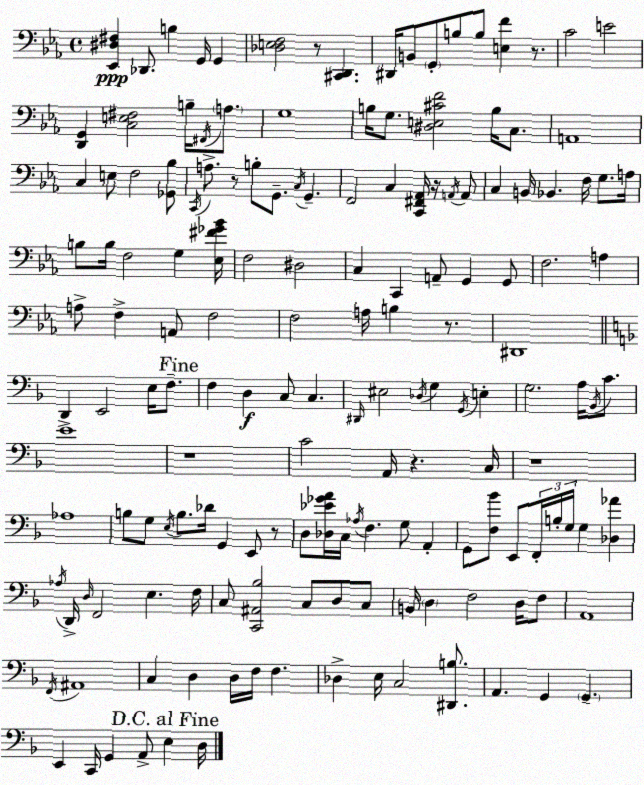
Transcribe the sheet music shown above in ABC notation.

X:1
T:
M:C
L:1/8
K:Cm clef=bass
!ppp![E,,^D,^F,]2 _D,,3/2 =B,2 G,,/2 G,,2 | [_D,=E,F,]4 z [^C,,=D,,]3 | ^D,,/2 =B,, .G,, =B, =B, [=E,F]2 z3/2 | C4 =E4 |
[D,,G,,]2 [C,=E,^F,]4 !tenuto!=B,/2 {/^F,,/2} =A,3/2 | G,8 | =B,/2 G,3/2 [^D,=E,^CF]4 =B,/2 =C,3/2 | =A,,8 |
C,2 =E, F,4 [_G,,B,] | {/C,,/2} !accent!=A,3/2 z .=B, !tenuto!G,,3/2 {/C,/2} !tenuto!G,,3 | F,,4 C,2 [C,,^F,,A,,]/2 z/2 {/=A,,/2} =A,, | C,2 =B,,/2 _B,,3 F,/2 G,3/2 =A,/2 |
=B, =B,/2 F,4 G,2 [E,^F_G_B]/2 | F,4 ^D,4 | C,2 C,,2 !tenuto!=A,, G,,2 G,, | F,6 =A,2 |
!accent!=A, !accent!F,2 =A,, F,4 | F,4 =A,/2 =B,2 z3/2 | ^D,,8 ||
K:F clef=bass
!accent!D,,2 E,,4 E,/2 !tenuto!F,3/2 "^Fine"| F,2 !f!D,2 C, C,3 | {^D,,/2} ^E,4 {/_D,/2} G,2 {/G,,/2} .=E,2 | G,6 A,/2 {/B,,/2} C3/2 |
E8 | z8 | C4 A,,/2 z3 C,/2 | z8 |
_A,8 | =B, G, {/E,/2} =B,3/2 _D/2 G,,2 E,, z | D, [_D,_E_GA]/2 C,/2 {/_A,/2} F,3 =G, .=A,,2 | G,, [F,B] E,, (3.F,,/2 .=B,/2 G,/2 G,2 [_D,_A]2 |
{/_A,/2} !accent!D,,/2 {D,/2} F,,4 E,3 F,/2 | C, [C,,^A,,B,]4 C, D, C, | =B,,/2 D,2 F,4 D,/2 F, | A,,8 |
{/F,,/2} ^A,,8 | C,2 D,2 D,/2 F,/2 F,3 | !accent!_D,2 E,/2 C,4 [^D,,=B,]3/2 | A,,3 G,,2 !tenuto!G,,3 |
E,,2 C,,/2 G,,2 !accent!A,, E,2 D,/2 "^D.C. al Fine"|]